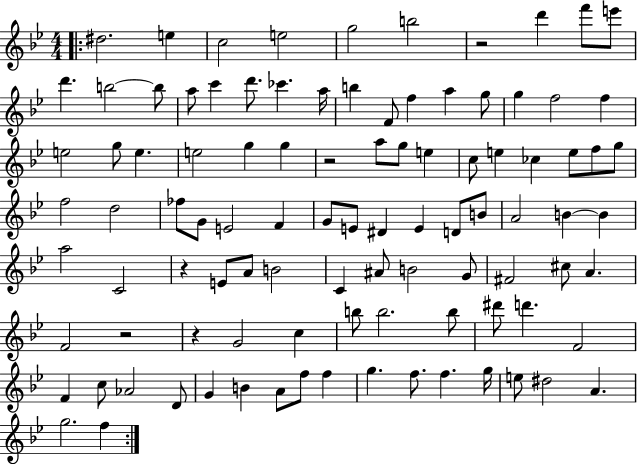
{
  \clef treble
  \numericTimeSignature
  \time 4/4
  \key bes \major
  \repeat volta 2 { \bar ".|:" dis''2. e''4 | c''2 e''2 | g''2 b''2 | r2 d'''4 f'''8 e'''8 | \break d'''4. b''2~ b''8 | a''8 c'''4 d'''8. ces'''4. a''16 | b''4 f'8 f''4 a''4 g''8 | g''4 f''2 f''4 | \break e''2 g''8 e''4. | e''2 g''4 g''4 | r2 a''8 g''8 e''4 | c''8 e''4 ces''4 e''8 f''8 g''8 | \break f''2 d''2 | fes''8 g'8 e'2 f'4 | g'8 e'8 dis'4 e'4 d'8 b'8 | a'2 b'4~ b'4 | \break a''2 c'2 | r4 e'8 a'8 b'2 | c'4 ais'8 b'2 g'8 | fis'2 cis''8 a'4. | \break f'2 r2 | r4 g'2 c''4 | b''8 b''2. b''8 | dis'''8 d'''4. f'2 | \break f'4 c''8 aes'2 d'8 | g'4 b'4 a'8 f''8 f''4 | g''4. f''8. f''4. g''16 | e''8 dis''2 a'4. | \break g''2. f''4 | }
}